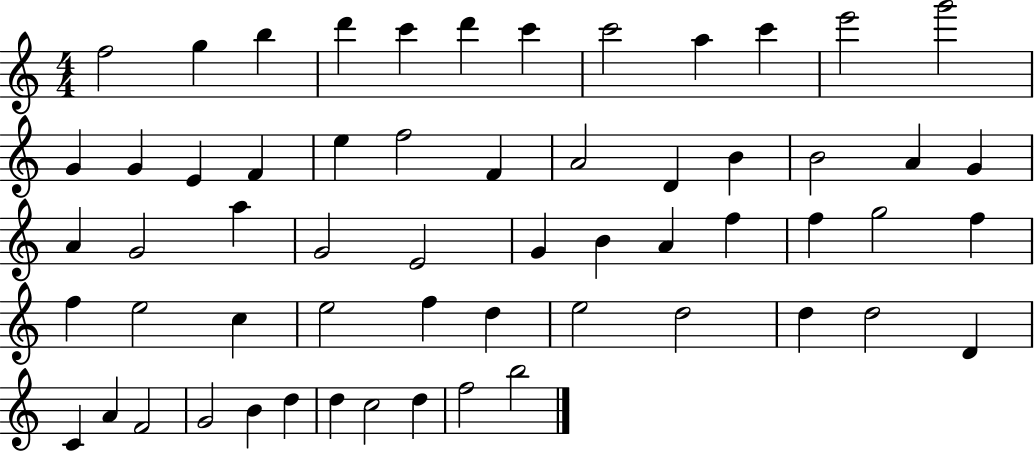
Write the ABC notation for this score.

X:1
T:
M:4/4
L:1/8
K:C
f4 g2 b2 | d'2 c'2 d'2 c'2 | c'4 a2 c'2 | e'4 g'4 |
G2 G2 E2 F2 | e2 f4 F2 | A4 D2 B2 | B4 A2 G2 |
A2 G4 a2 | G4 E4 | G2 B2 A2 f2 | f2 g4 f2 |
f2 e4 c2 | e4 f2 d2 | e4 d4 | d2 d4 D2 |
C2 A2 F4 | G4 B2 d2 | d2 c4 d2 | f4 b4 |]